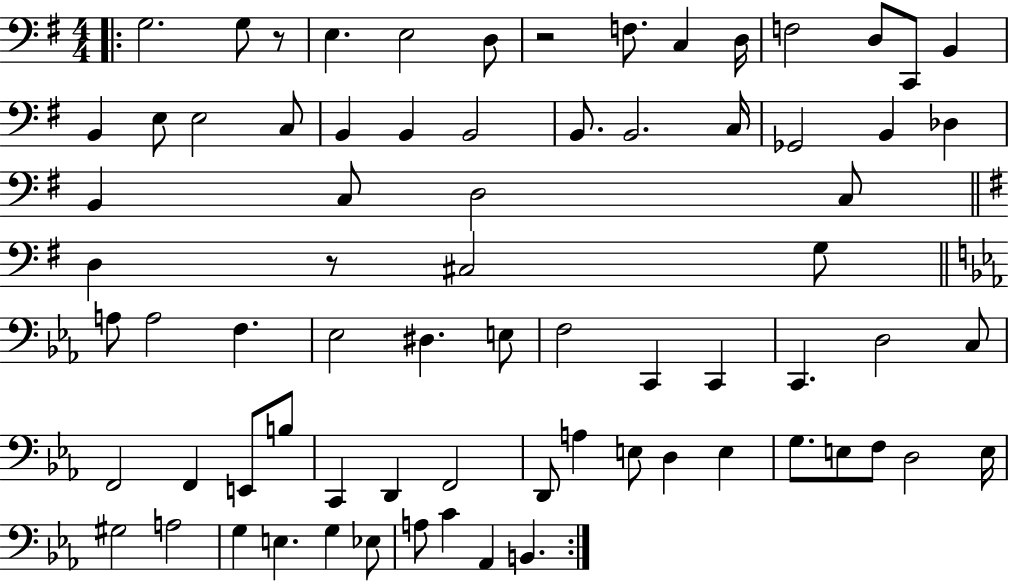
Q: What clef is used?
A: bass